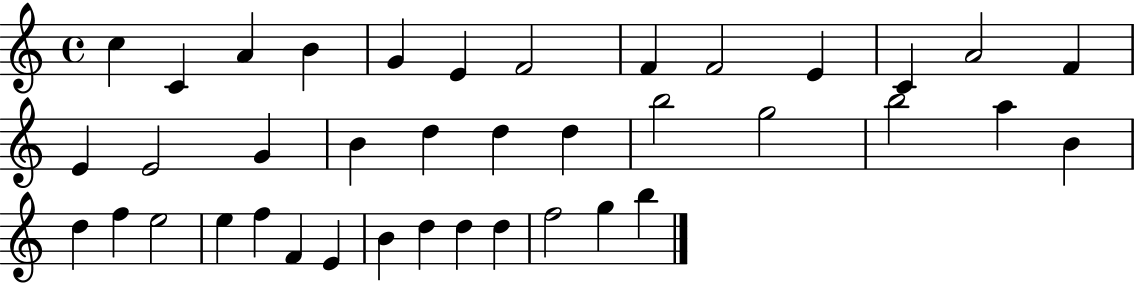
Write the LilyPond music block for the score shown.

{
  \clef treble
  \time 4/4
  \defaultTimeSignature
  \key c \major
  c''4 c'4 a'4 b'4 | g'4 e'4 f'2 | f'4 f'2 e'4 | c'4 a'2 f'4 | \break e'4 e'2 g'4 | b'4 d''4 d''4 d''4 | b''2 g''2 | b''2 a''4 b'4 | \break d''4 f''4 e''2 | e''4 f''4 f'4 e'4 | b'4 d''4 d''4 d''4 | f''2 g''4 b''4 | \break \bar "|."
}